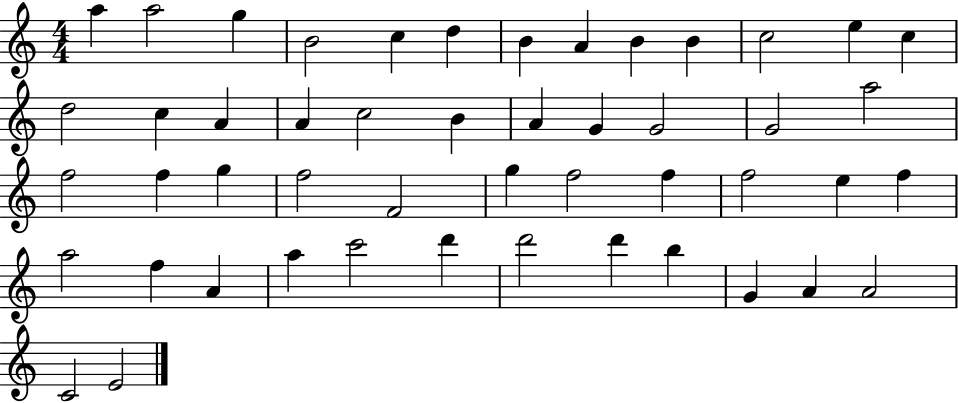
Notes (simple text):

A5/q A5/h G5/q B4/h C5/q D5/q B4/q A4/q B4/q B4/q C5/h E5/q C5/q D5/h C5/q A4/q A4/q C5/h B4/q A4/q G4/q G4/h G4/h A5/h F5/h F5/q G5/q F5/h F4/h G5/q F5/h F5/q F5/h E5/q F5/q A5/h F5/q A4/q A5/q C6/h D6/q D6/h D6/q B5/q G4/q A4/q A4/h C4/h E4/h